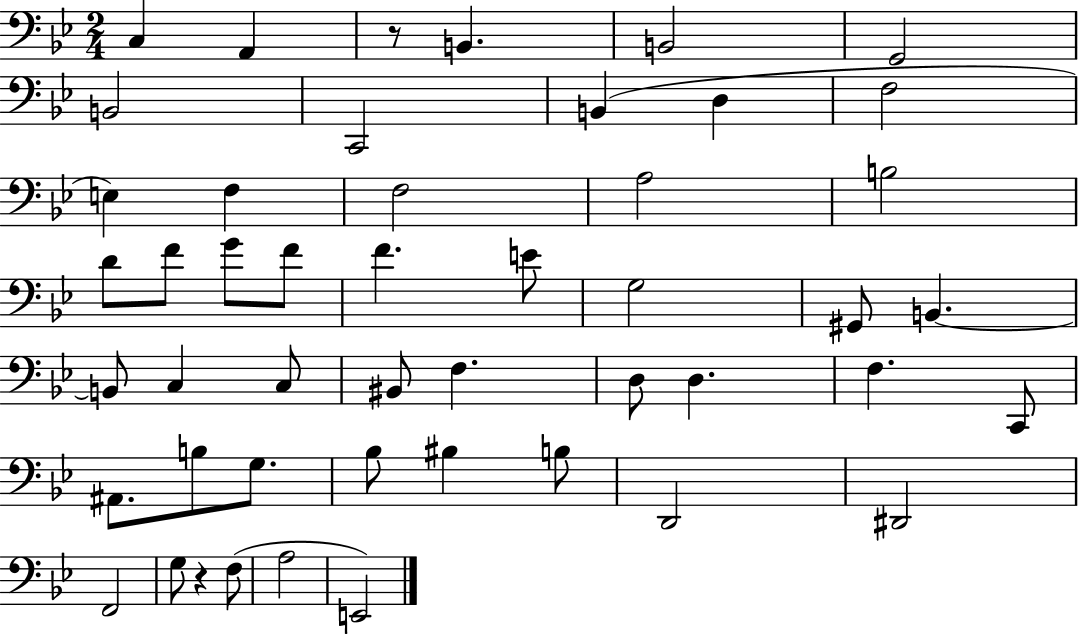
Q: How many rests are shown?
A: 2